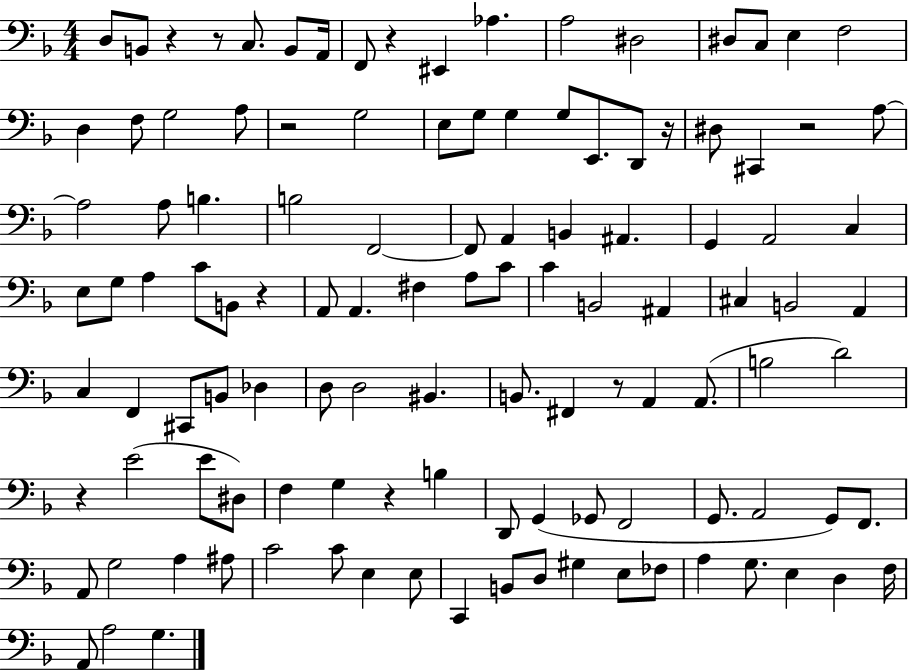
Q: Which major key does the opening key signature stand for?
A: F major